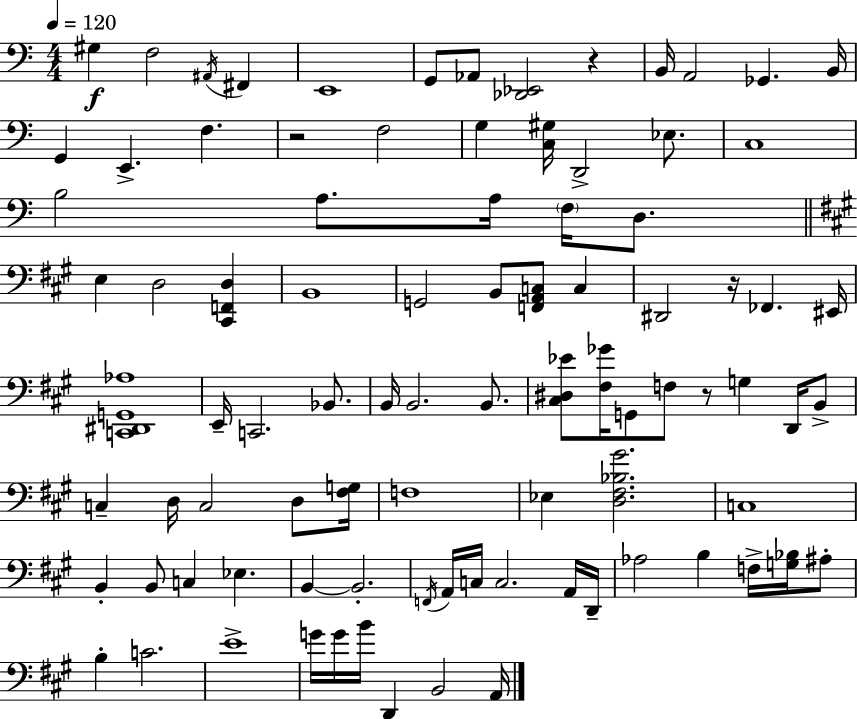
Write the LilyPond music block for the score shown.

{
  \clef bass
  \numericTimeSignature
  \time 4/4
  \key a \minor
  \tempo 4 = 120
  gis4\f f2 \acciaccatura { ais,16 } fis,4 | e,1 | g,8 aes,8 <des, ees,>2 r4 | b,16 a,2 ges,4. b,16 | \break g,4 e,4.-> f4. | r2 f2 | g4 <c gis>16 d,2-> ees8. | c1 | \break b2 a8. a16 \parenthesize f16 d8. | \bar "||" \break \key a \major e4 d2 <cis, f, d>4 | b,1 | g,2 b,8 <f, a, c>8 c4 | dis,2 r16 fes,4. eis,16 | \break <c, dis, g, aes>1 | e,16-- c,2. bes,8. | b,16 b,2. b,8. | <cis dis ees'>8 <fis ges'>16 g,8 f8 r8 g4 d,16 b,8-> | \break c4-- d16 c2 d8 <fis g>16 | f1 | ees4 <d fis bes gis'>2. | c1 | \break b,4-. b,8 c4 ees4. | b,4~ b,2.-. | \acciaccatura { f,16 } a,16 c16 c2. a,16 d,16-- | aes2 b4 f16-> <g bes>16 ais8-. | \break b4-. c'2. | e'1-> | g'16 g'16 b'16 d,4 b,2 a,16 | \bar "|."
}